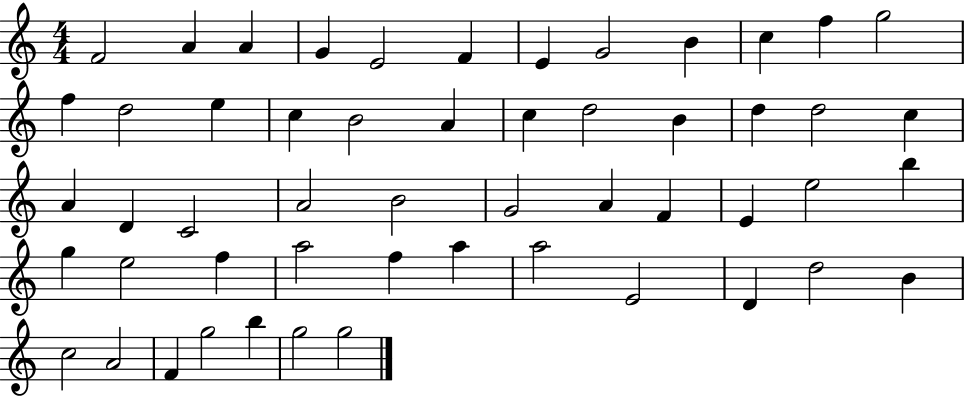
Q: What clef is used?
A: treble